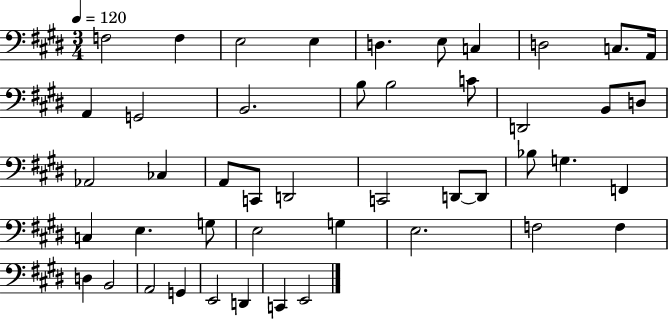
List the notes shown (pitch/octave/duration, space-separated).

F3/h F3/q E3/h E3/q D3/q. E3/e C3/q D3/h C3/e. A2/s A2/q G2/h B2/h. B3/e B3/h C4/e D2/h B2/e D3/e Ab2/h Cb3/q A2/e C2/e D2/h C2/h D2/e D2/e Bb3/e G3/q. F2/q C3/q E3/q. G3/e E3/h G3/q E3/h. F3/h F3/q D3/q B2/h A2/h G2/q E2/h D2/q C2/q E2/h